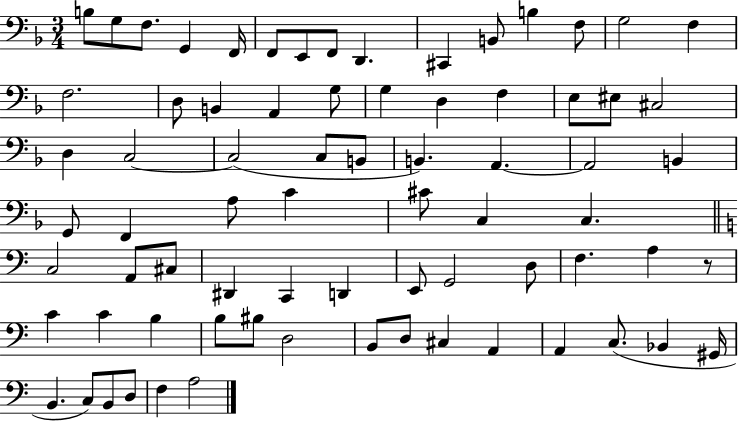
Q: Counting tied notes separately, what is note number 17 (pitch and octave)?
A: D3